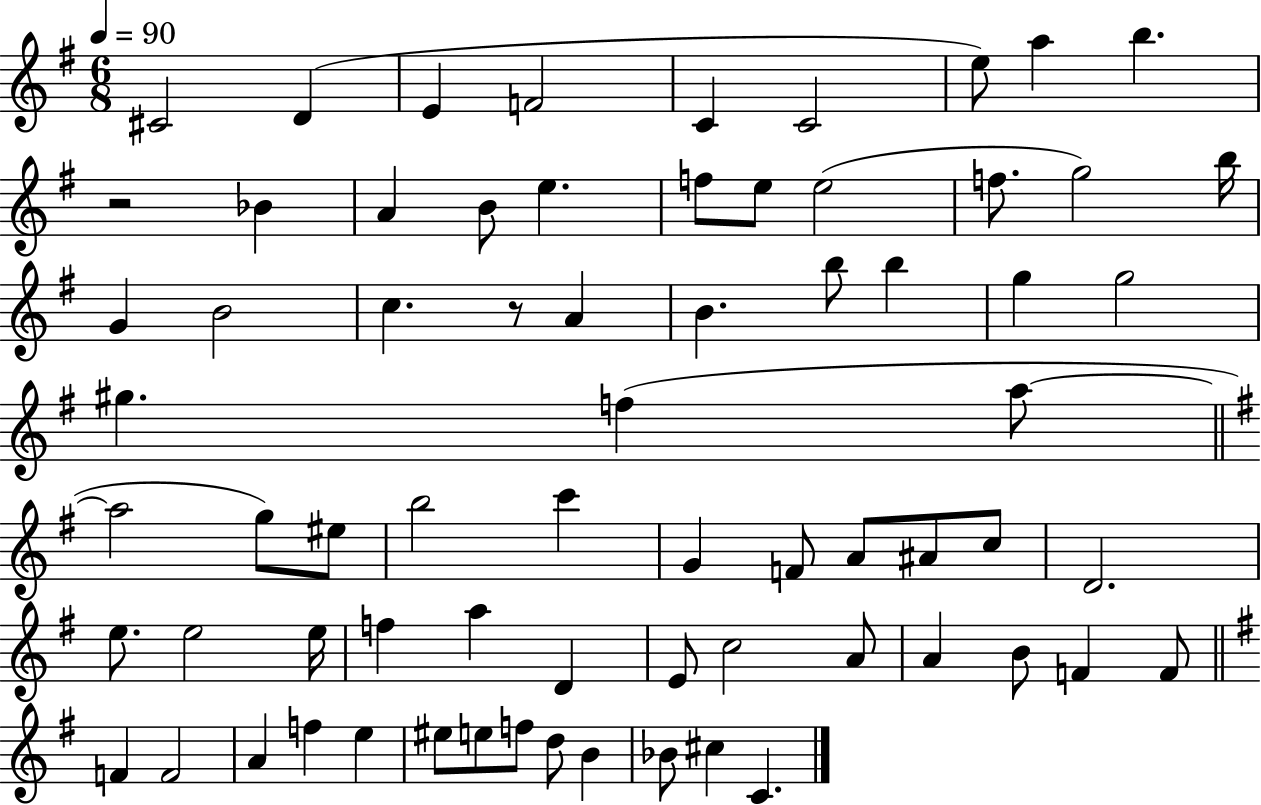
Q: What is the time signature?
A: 6/8